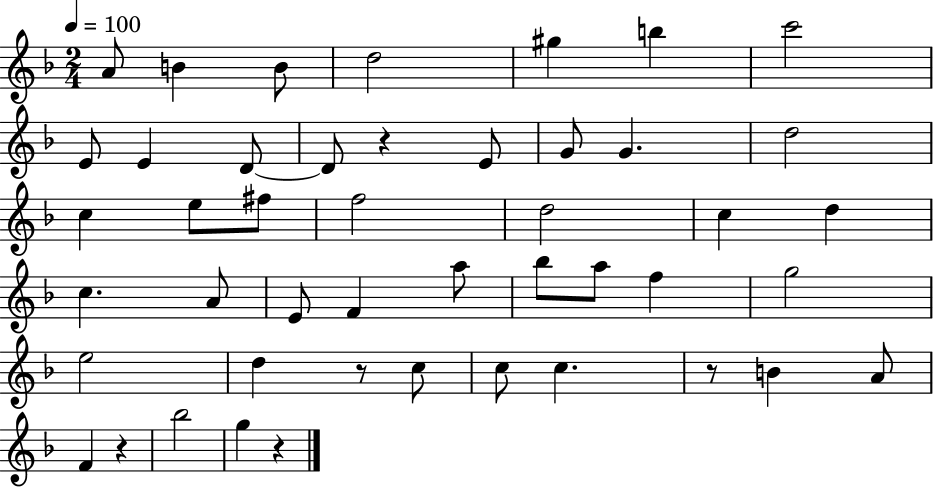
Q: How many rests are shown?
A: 5